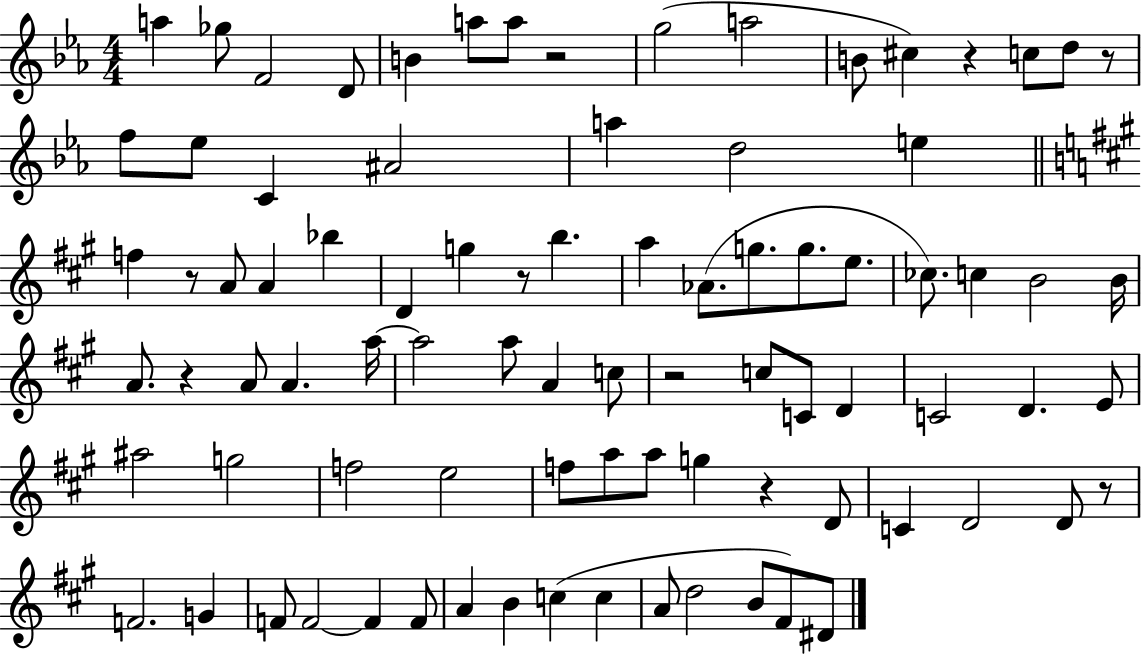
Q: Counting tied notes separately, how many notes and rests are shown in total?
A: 86